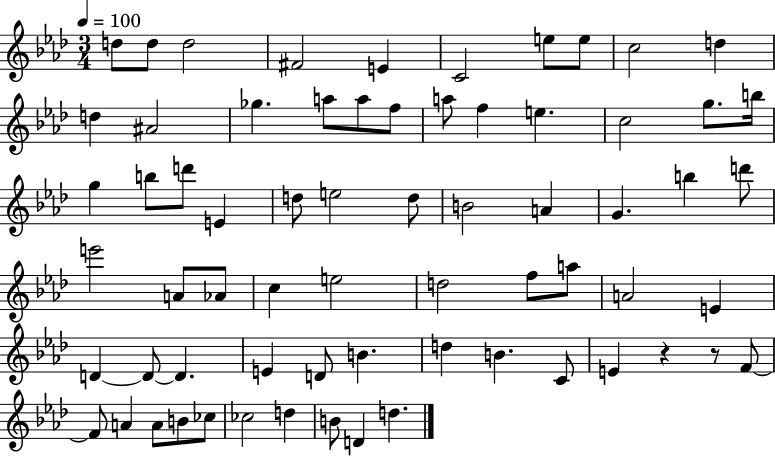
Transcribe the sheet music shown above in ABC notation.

X:1
T:
M:3/4
L:1/8
Q:1/4=100
K:Ab
=d =d =d4 | ^F4 =E2 | C4 =e =e | c4 =d2 |
=d2 ^A4 | _g3 =a =a f | =a f2 =e3 | c4 g3/2 =b/2 |
g2 =b =d' =E2 | =d =e4 =d | =B4 =A2 | G3 =b2 =d' |
=e'4 =A _A | c2 =e4 | =d4 f =a | =A4 =E2 |
=D2- =D- =D3 | =E2 =D =B3 | =d2 =B3 C | =E2 z2 z F- |
F =A2 =A =B _c | _c4 =d2 | =B =D2 =d3 |]